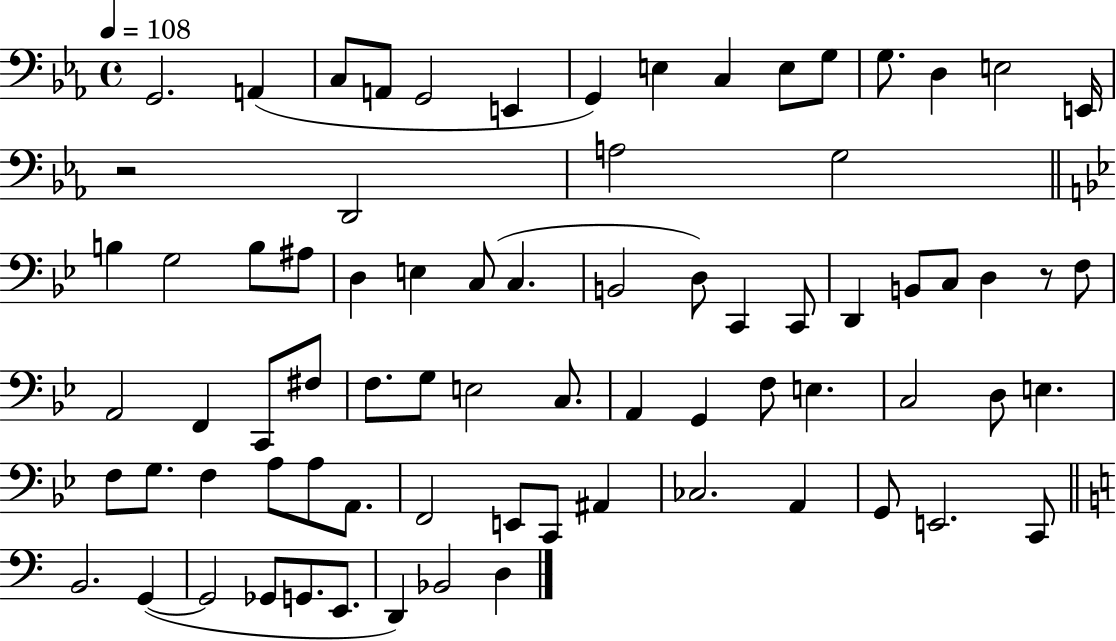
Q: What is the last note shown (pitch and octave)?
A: D3